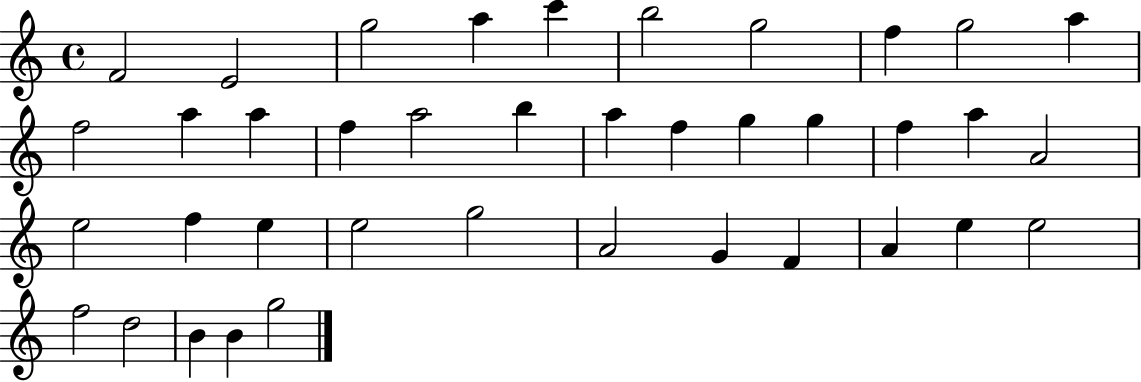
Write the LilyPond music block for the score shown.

{
  \clef treble
  \time 4/4
  \defaultTimeSignature
  \key c \major
  f'2 e'2 | g''2 a''4 c'''4 | b''2 g''2 | f''4 g''2 a''4 | \break f''2 a''4 a''4 | f''4 a''2 b''4 | a''4 f''4 g''4 g''4 | f''4 a''4 a'2 | \break e''2 f''4 e''4 | e''2 g''2 | a'2 g'4 f'4 | a'4 e''4 e''2 | \break f''2 d''2 | b'4 b'4 g''2 | \bar "|."
}